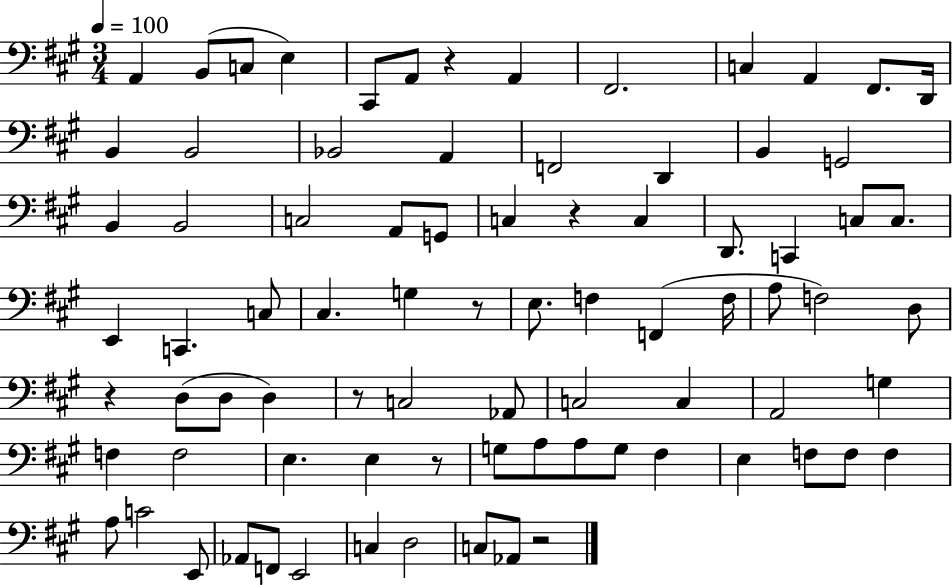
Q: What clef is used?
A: bass